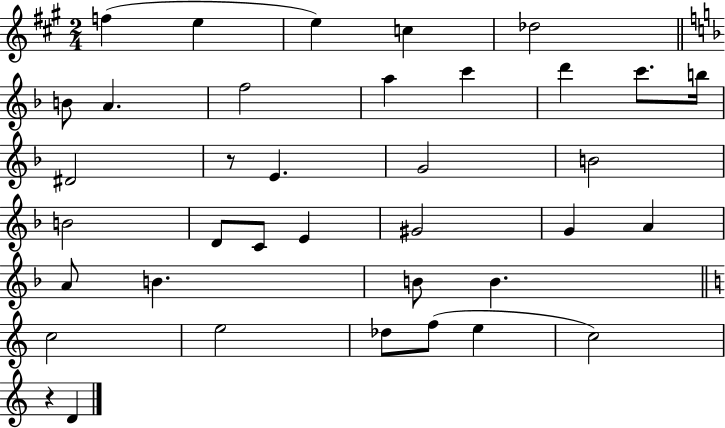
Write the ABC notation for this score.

X:1
T:
M:2/4
L:1/8
K:A
(=f2 e2 | e2) =c2 | _d4 ||
K:Dm
=B A3 | f4 | a2 c'2 | d'2 c'3/2 =b/2 |
^D4 | z E3 | G4 | =B4 |
=B4 | D C E2 | ^G4 | G2 A2 |
A =B3 | =B =B3 ||
K:C
c4 | e4 | _d (f e2 | c4) |
z2 D2 |]